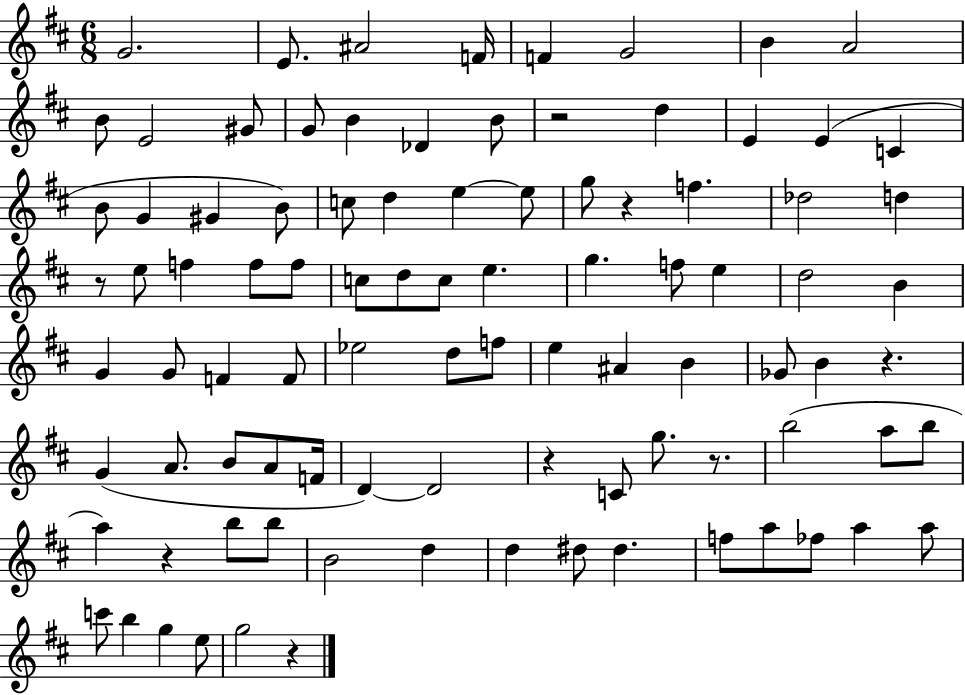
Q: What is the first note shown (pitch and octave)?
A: G4